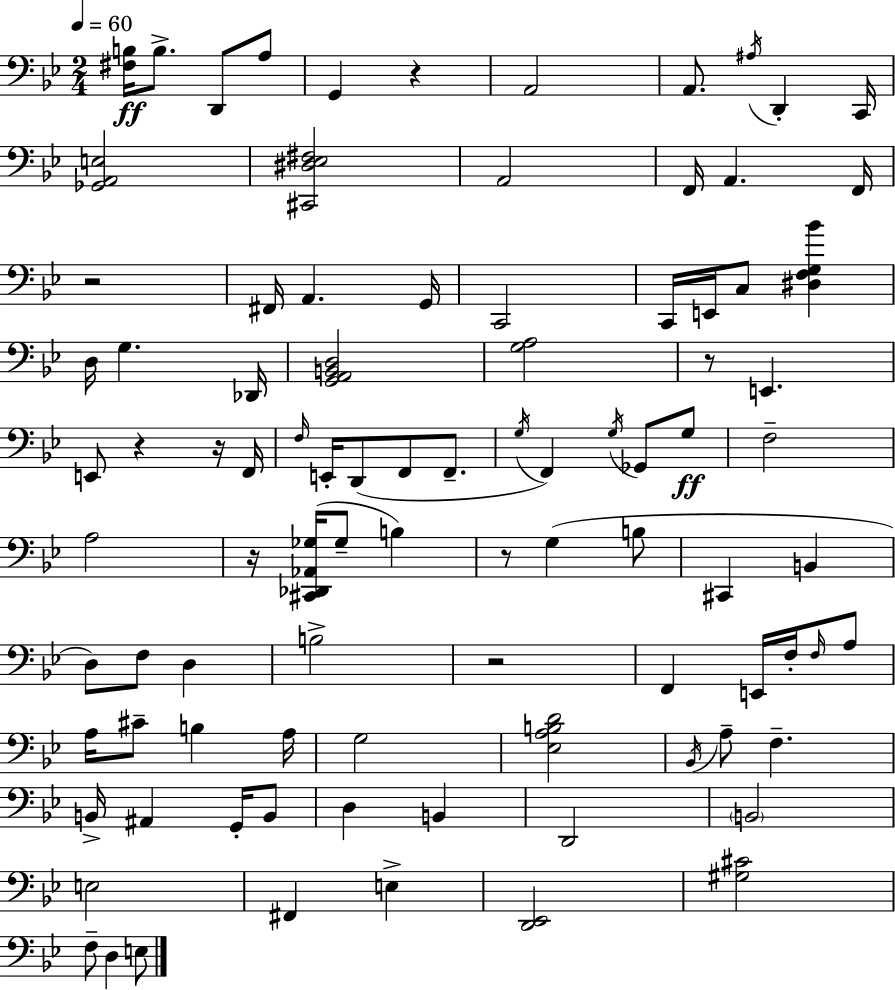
X:1
T:
M:2/4
L:1/8
Q:1/4=60
K:Gm clef=bass
!ff![^F,=B,]/2 !accent!=B,3/2 D,, A, | G,,2 z2 | A,,4 | A,,3/2 {/^A,/2} .D,,2 C,,/2 |
[_G,,A,,=E,]4 | [^C,,^D,E,^F,]4 | A,,4 | F,,/2 A,,3 F,,/2 |
z4 | ^F,,/2 A,,3 G,,/2 | C,,4 | C,,/2 =E,,/2 C, [^D,F,G,B]2 |
D,/2 G,3 _D,,/2 | [G,,A,,=B,,D,]4 | [G,A,]4 | z =E,,3 |
=E,, z2 z/2 F,,/2 | {F,/2} .=E,,/2 (D,, F,, !tenuto!F,,3/2 | {/G,/2} F,,2) {/G,/2} _G,, !ff!=G, | !tenuto!F,4 |
A,4 | z/2 ([^C,,_D,,_A,,_G,]/2 !tenuto!_G, =B,2) | z (G,2 =B, | ^C,,2 =B,,2 |
D,) F, D,2 | !accent!=B,4 | z4 | F,,2 =E,,/2 .F,/2 {F,/2} A, |
A,/2 !tenuto!^C =B,2 A,/2 | G,4 | [E,A,=B,D]4 | {/B,,/2} !tenuto!A, !tenuto!F,3 |
!accent!=B,,/2 ^A,,2 .G,,/2 =B,, | D,2 =B,,2 | D,,4 | =B,,4 |
=E,4 | ^F,,2 !accent!=E,2 | [D,,E,,]4 | [^G,^C]4 |
!tenuto!F, D,2 =E, |]